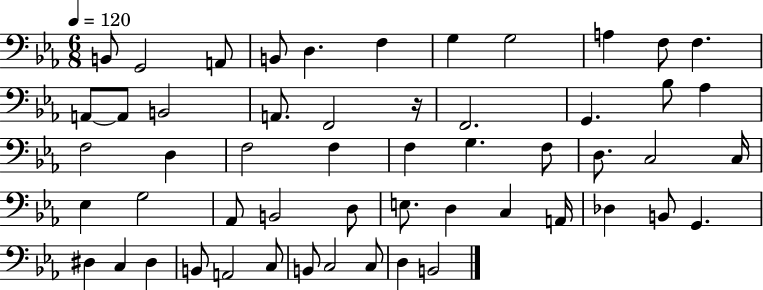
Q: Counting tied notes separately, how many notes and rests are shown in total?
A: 54